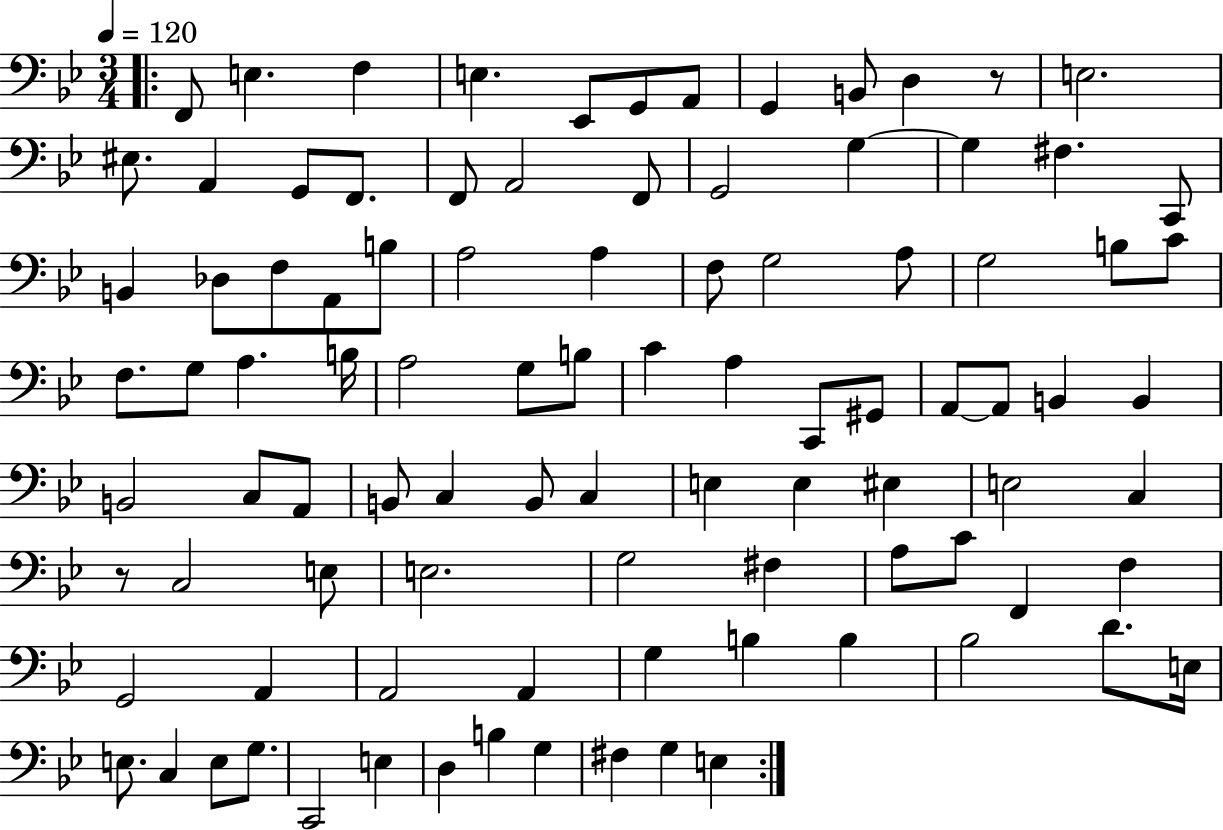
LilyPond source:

{
  \clef bass
  \numericTimeSignature
  \time 3/4
  \key bes \major
  \tempo 4 = 120
  \repeat volta 2 { \bar ".|:" f,8 e4. f4 | e4. ees,8 g,8 a,8 | g,4 b,8 d4 r8 | e2. | \break eis8. a,4 g,8 f,8. | f,8 a,2 f,8 | g,2 g4~ | g4 fis4. c,8 | \break b,4 des8 f8 a,8 b8 | a2 a4 | f8 g2 a8 | g2 b8 c'8 | \break f8. g8 a4. b16 | a2 g8 b8 | c'4 a4 c,8 gis,8 | a,8~ a,8 b,4 b,4 | \break b,2 c8 a,8 | b,8 c4 b,8 c4 | e4 e4 eis4 | e2 c4 | \break r8 c2 e8 | e2. | g2 fis4 | a8 c'8 f,4 f4 | \break g,2 a,4 | a,2 a,4 | g4 b4 b4 | bes2 d'8. e16 | \break e8. c4 e8 g8. | c,2 e4 | d4 b4 g4 | fis4 g4 e4 | \break }
}